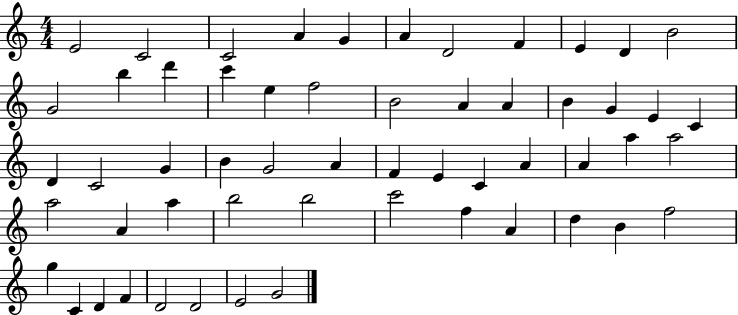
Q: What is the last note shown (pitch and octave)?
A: G4